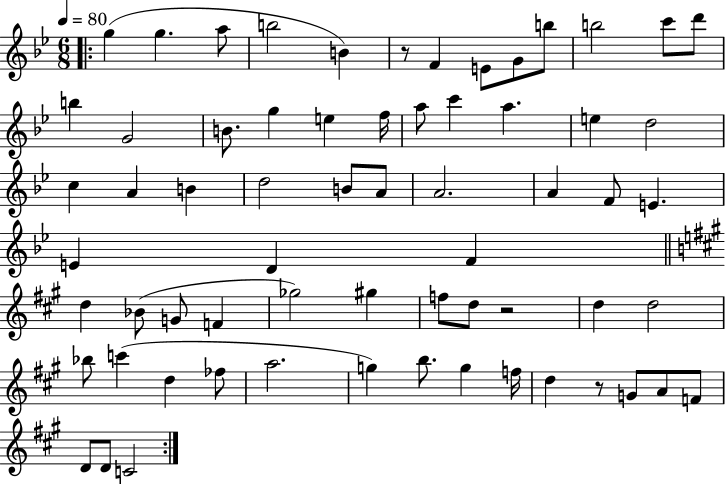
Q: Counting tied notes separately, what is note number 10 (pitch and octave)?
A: B5